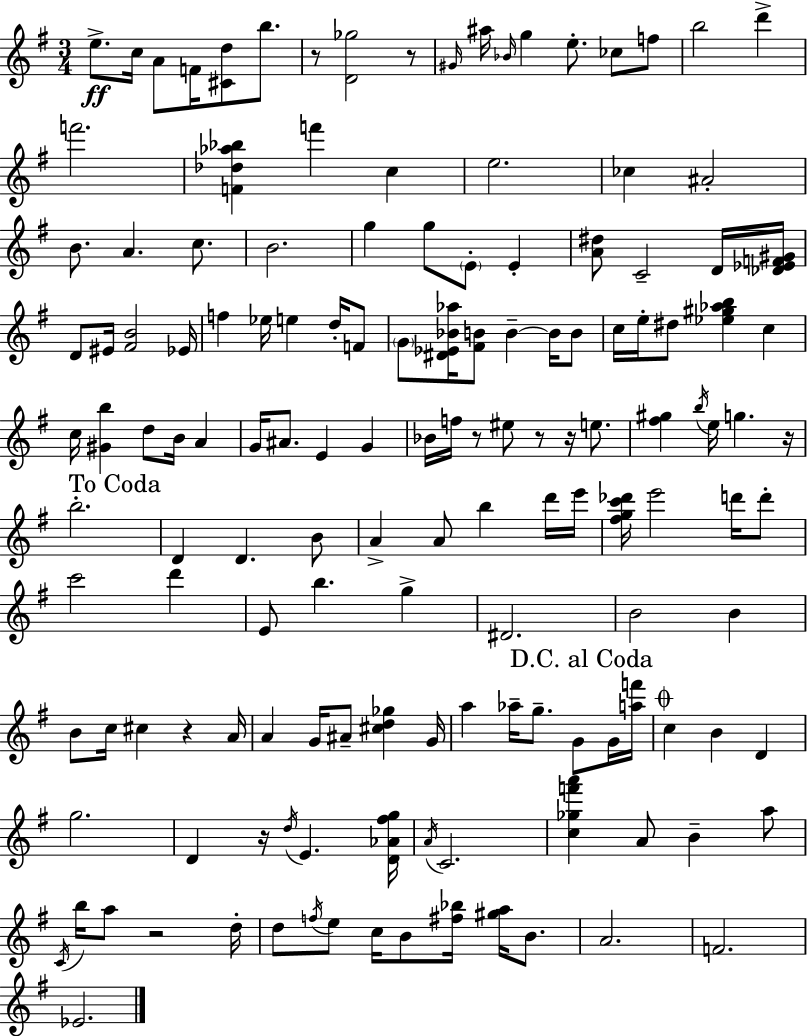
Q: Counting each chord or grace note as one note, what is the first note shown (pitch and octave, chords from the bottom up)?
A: E5